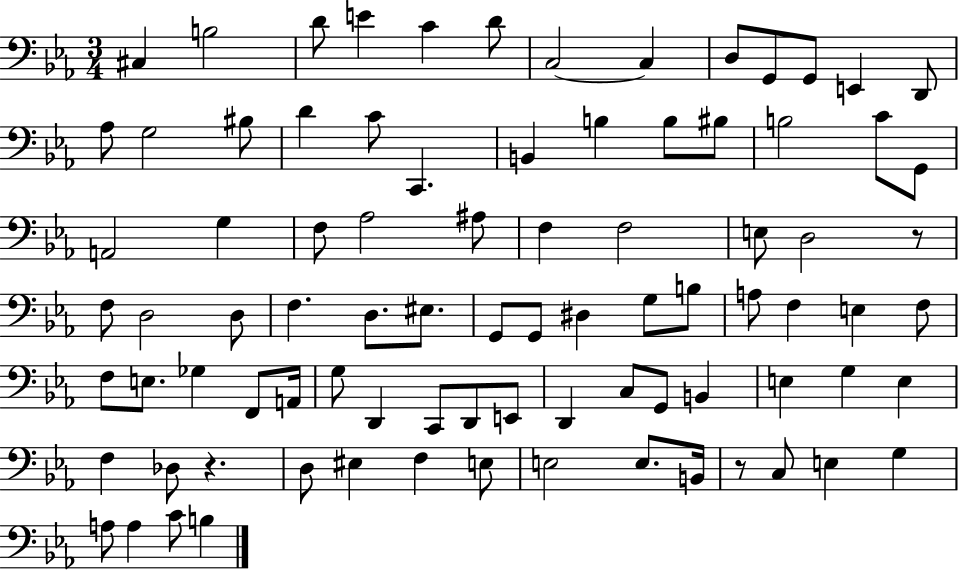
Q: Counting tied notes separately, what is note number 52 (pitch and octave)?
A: E3